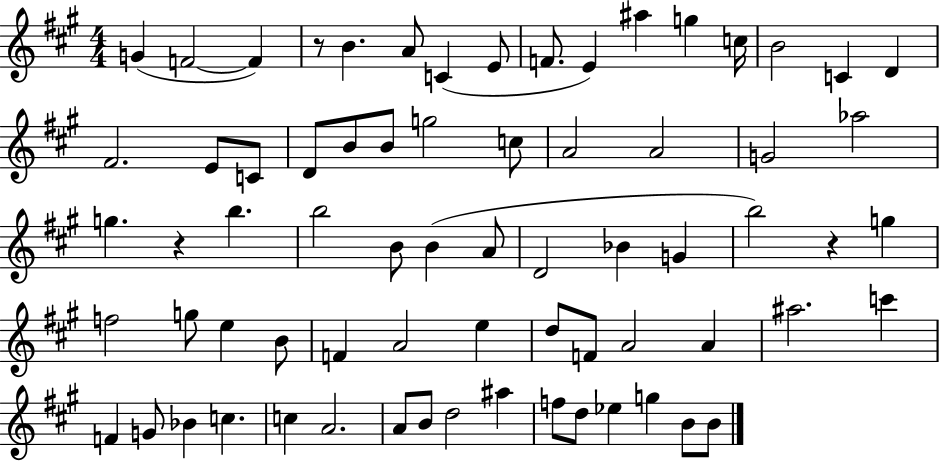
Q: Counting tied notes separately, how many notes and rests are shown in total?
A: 70